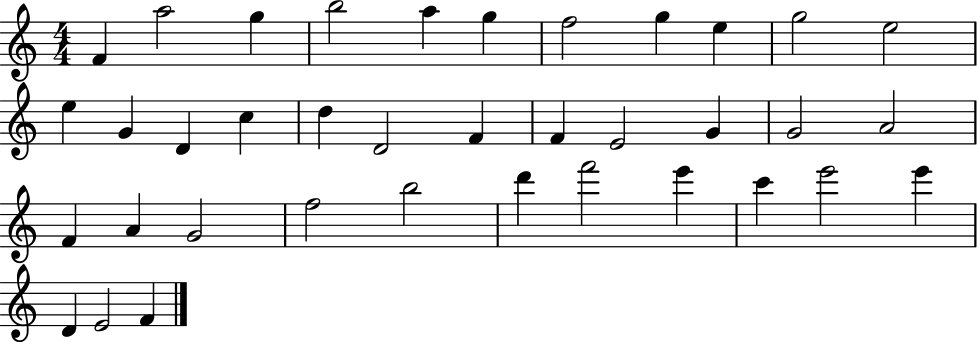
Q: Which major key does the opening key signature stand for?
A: C major